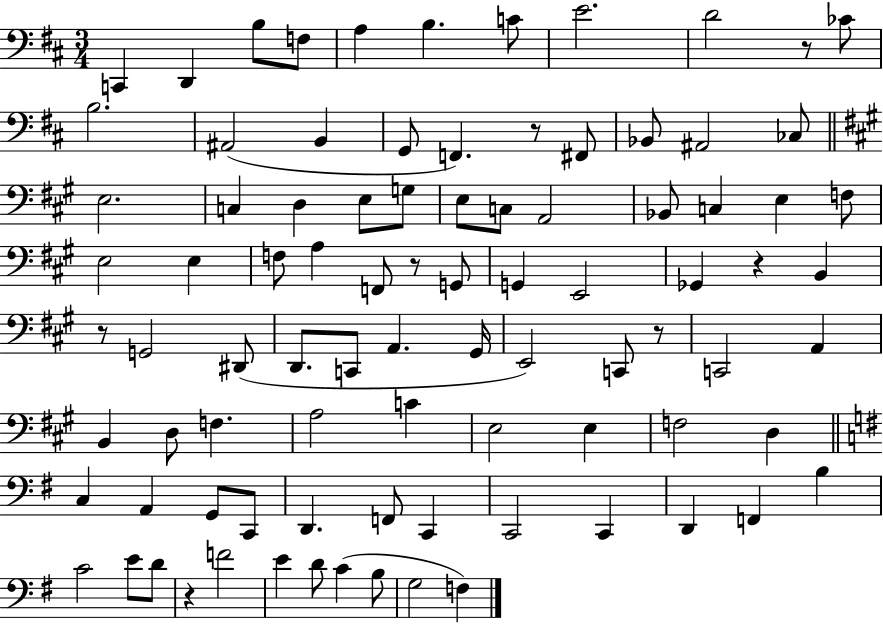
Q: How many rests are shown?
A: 7